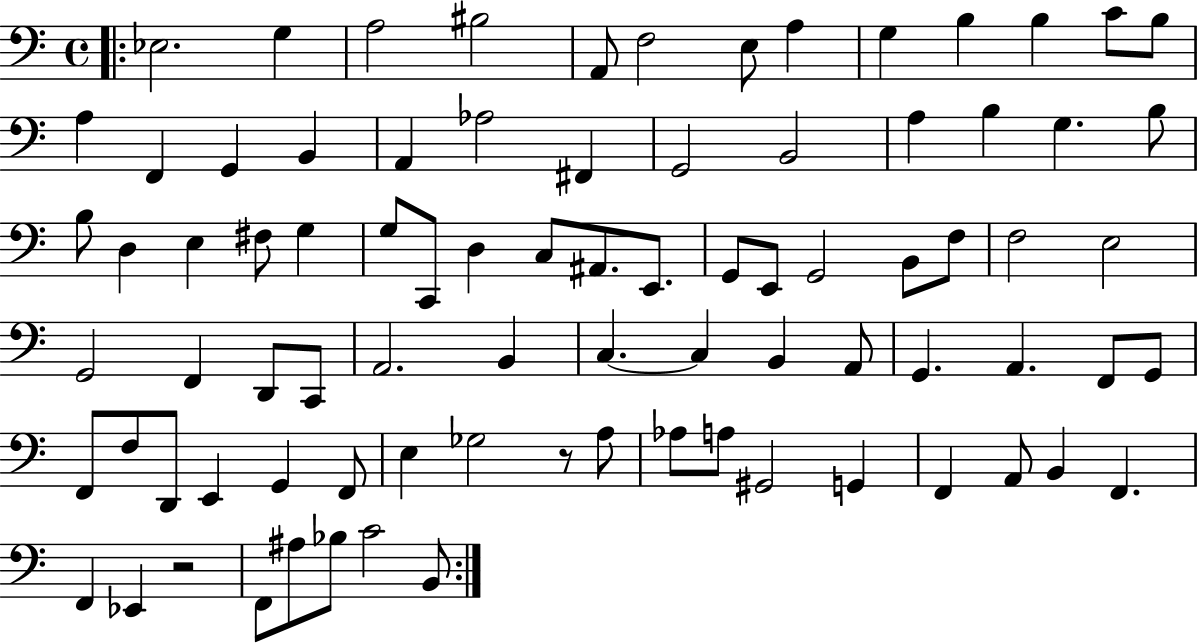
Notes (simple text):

Eb3/h. G3/q A3/h B#3/h A2/e F3/h E3/e A3/q G3/q B3/q B3/q C4/e B3/e A3/q F2/q G2/q B2/q A2/q Ab3/h F#2/q G2/h B2/h A3/q B3/q G3/q. B3/e B3/e D3/q E3/q F#3/e G3/q G3/e C2/e D3/q C3/e A#2/e. E2/e. G2/e E2/e G2/h B2/e F3/e F3/h E3/h G2/h F2/q D2/e C2/e A2/h. B2/q C3/q. C3/q B2/q A2/e G2/q. A2/q. F2/e G2/e F2/e F3/e D2/e E2/q G2/q F2/e E3/q Gb3/h R/e A3/e Ab3/e A3/e G#2/h G2/q F2/q A2/e B2/q F2/q. F2/q Eb2/q R/h F2/e A#3/e Bb3/e C4/h B2/e